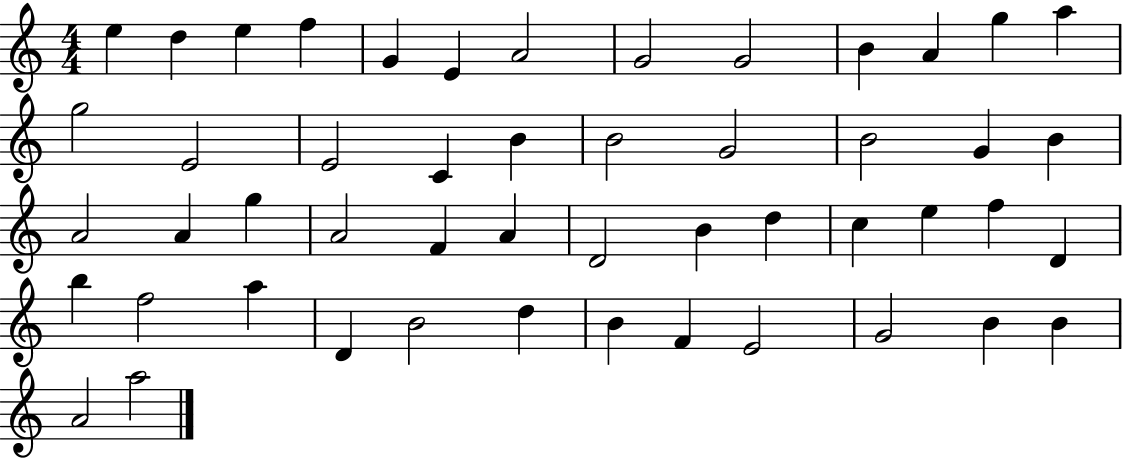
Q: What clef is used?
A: treble